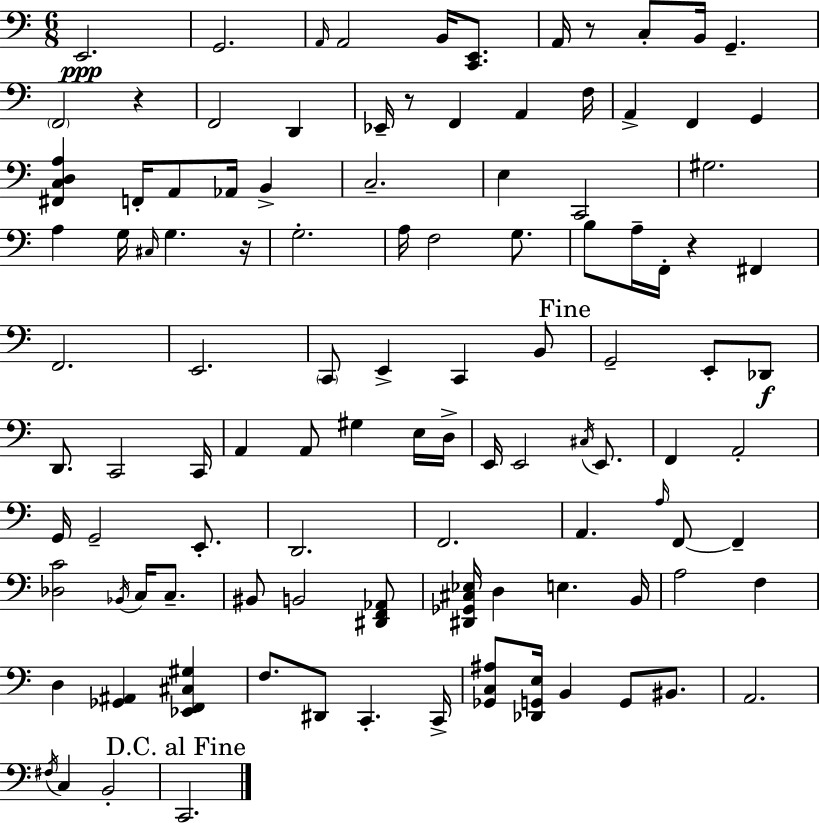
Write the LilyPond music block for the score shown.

{
  \clef bass
  \numericTimeSignature
  \time 6/8
  \key a \minor
  e,2.\ppp | g,2. | \grace { a,16 } a,2 b,16 <c, e,>8. | a,16 r8 c8-. b,16 g,4.-- | \break \parenthesize f,2 r4 | f,2 d,4 | ees,16-- r8 f,4 a,4 f16 | a,4-> f,4 g,4 | \break <fis, c d a>4 f,16-. a,8 aes,16 b,4-> | c2.-- | e4 c,2 | gis2. | \break a4 g16 \grace { cis16 } g4. r16 | g2.-. | a16 f2 g8. | b8 a16-- f,16-. r4 fis,4 | \break f,2. | e,2. | \parenthesize c,8 e,4-> c,4 b,8 | \once \override Score.RehearsalMark.break-visibility = #begin-of-line-invisible \once \override Score.RehearsalMark.self-alignment-X = #RIGHT \mark "Fine" g,2-- e,8-. des,8\f | \break d,8. c,2 c,16 | a,4 a,8 gis4 e16 d16-> | e,16 e,2 \acciaccatura { cis16 } e,8. | f,4 a,2-. | \break g,16 g,2-- e,8.-. | d,2. | f,2. | a,4. \grace { a16 } f,8~ f,4-- | \break <des c'>2 \acciaccatura { bes,16 } c16 c8.-- | bis,8 b,2 <dis, f, aes,>8 | <dis, ges, cis ees>16 d4 e4. b,16 | a2 f4 | \break d4 <ges, ais,>4 <ees, f, cis gis>4 | f8. dis,8 c,4.-. c,16-> | <ges, c ais>8 <des, g, e>16 b,4 g,8 bis,8. | a,2. | \break \acciaccatura { fis16 } c4 b,2-. | c,2. | \once \override Score.RehearsalMark.break-visibility = #begin-of-line-invisible \once \override Score.RehearsalMark.self-alignment-X = #RIGHT \mark "D.C. al Fine" \bar "|."
}